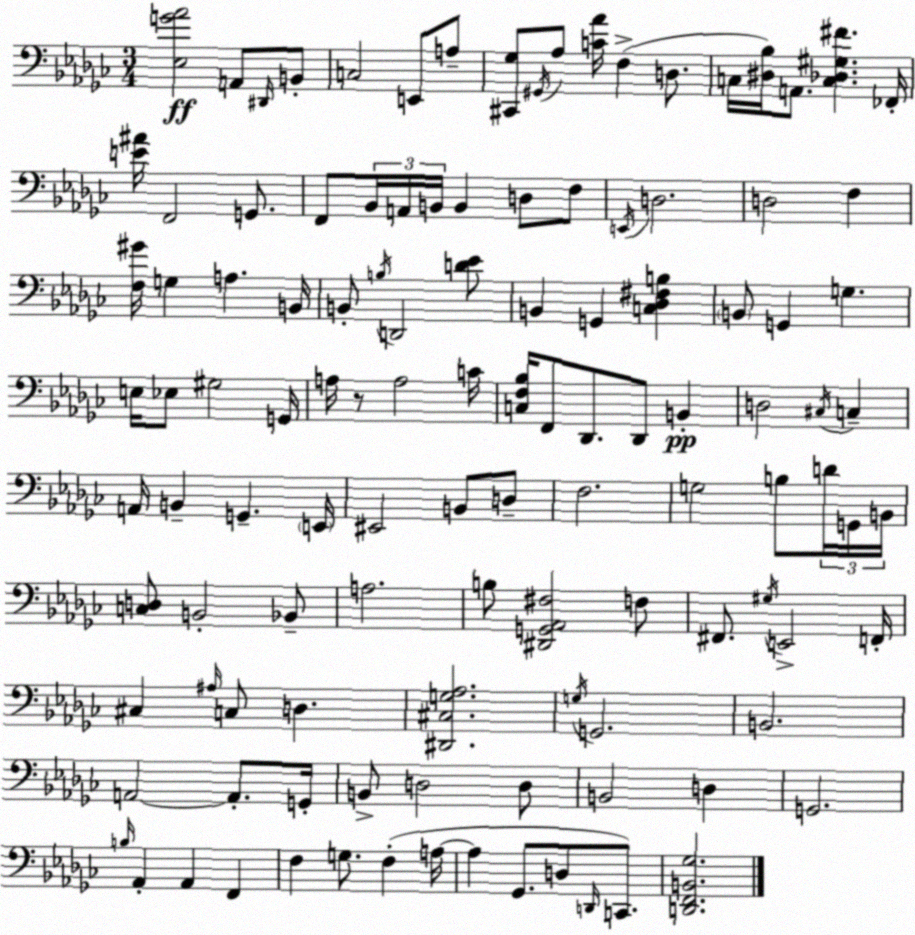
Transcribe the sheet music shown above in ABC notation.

X:1
T:
M:3/4
L:1/8
K:Ebm clef=bass
!ff![E,=GA]4 =A,, {^D,,/2} .=B,, | =C,4 =E,, !tenuto!=A, | [^C,,G,] {/^G,,/2} A, [=CA]/2 (!accent!F,2 =D,3/2 | =C,/2 [^D,B,]/2) =A,,3/2 [=C,_D,^G,^F]3 ._F,,/2 |
[=E^A]/2 F,,4 =G,,3/2 | F,, (3B,,/2 =A,,/2 =B,,/2 =B,,2 =D, F, | {/=E,,/2} =D,6 | =D,4 F,2 |
[F,^G]/2 =G,2 =A,3 =B,,/2 | .=B,, {/=B,/2} =D,,4 [=DE] | =B,,2 =G,,2 [=C,D,^F,=B,]2 | =B,, =G,,2 =G,3 |
=E,/2 _E, ^G,4 =G,,/2 | =A,/2 z =A,4 =C/2 | [=C,F,B,]/2 F,, D,,3/2 D,, !pp!.=B,,2 | =D,4 {/^C,/2} !tenuto!=C,2 |
=A,,/2 !tenuto!=B,,2 !tenuto!=G,,3 =E,,/2 | ^E,,4 =B,, !tenuto!=D, | F,6 | =G,4 =B, (3=D/2 =G,,/2 =B,,/2 |
[=C,=D,] .=B,,4 !tenuto!_B,, | =A,6 | =B, [^D,,=G,,A,,^F,]4 =F, | ^F,,3/2 {/^G,/2} !accent!=E,,4 .=F,,/2 |
^C,2 {^A,/2} =C, =D,3 | [^D,,^C,=G,A,]6 | {/=G,/2} =G,,6 | =B,,6 |
=A,,4- .=A,,3/2 .=G,,/2 | !accent!=B,, =D,4 =D, | =B,,4 =D,2 | =G,,6 |
{=B,/2} .A,,2 A,,2 F,,2 | F,2 =G,3/2 (.F,2 =A,/2- | =A,2 G,,3/2 =D, {=D,,/2} =C,,3/2) | [=D,,F,,=B,,G,]6 |]